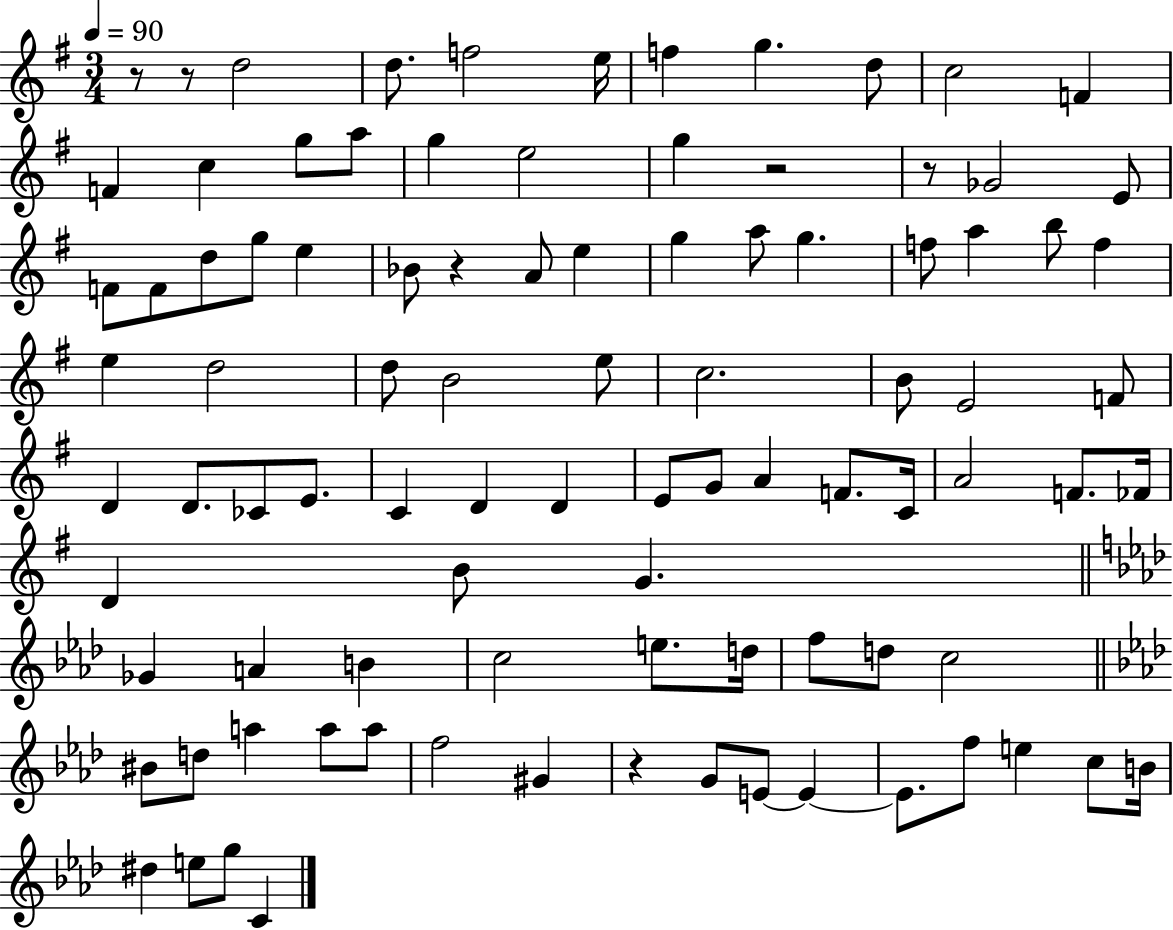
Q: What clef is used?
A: treble